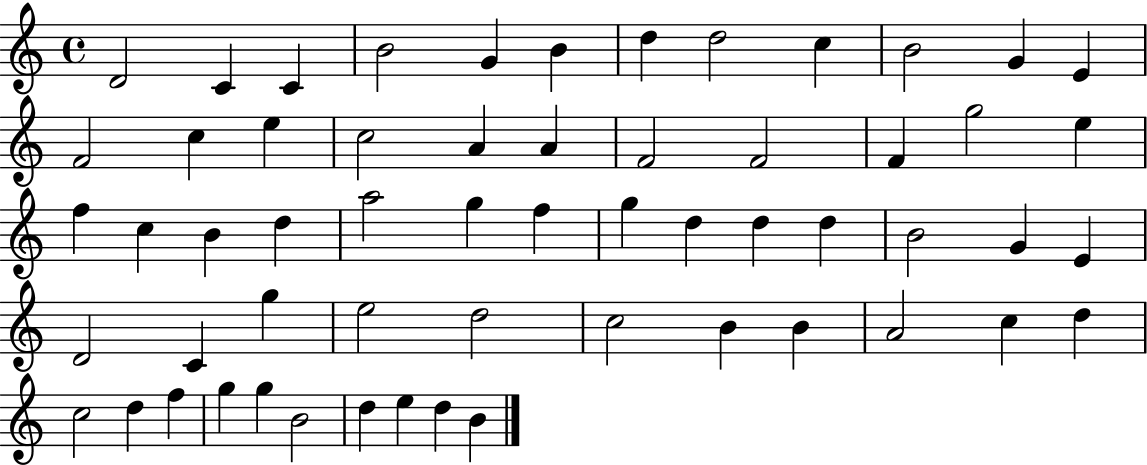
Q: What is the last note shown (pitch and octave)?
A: B4